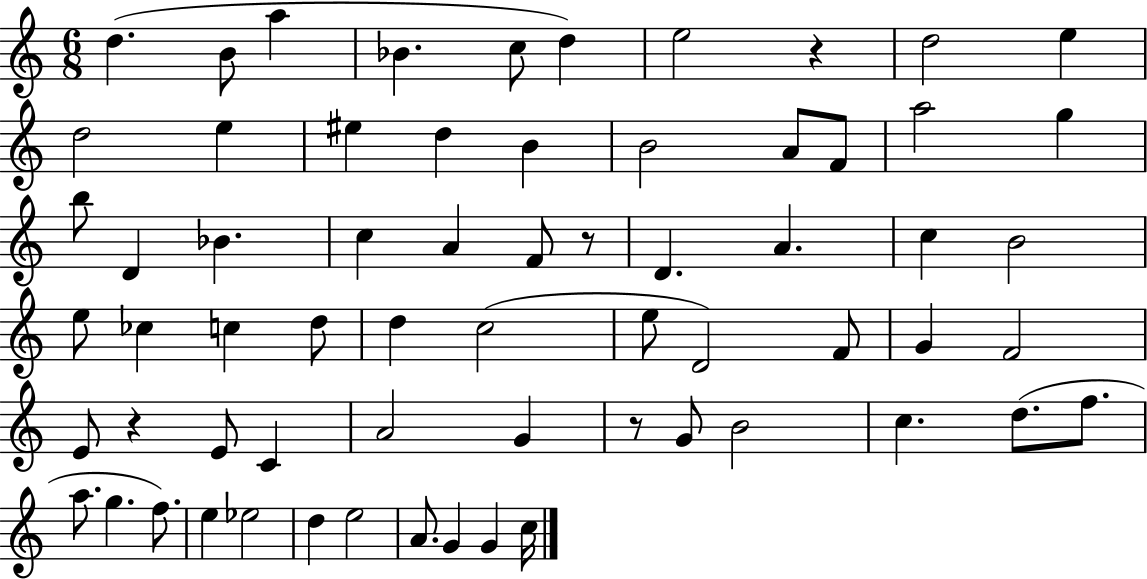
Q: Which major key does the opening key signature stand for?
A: C major